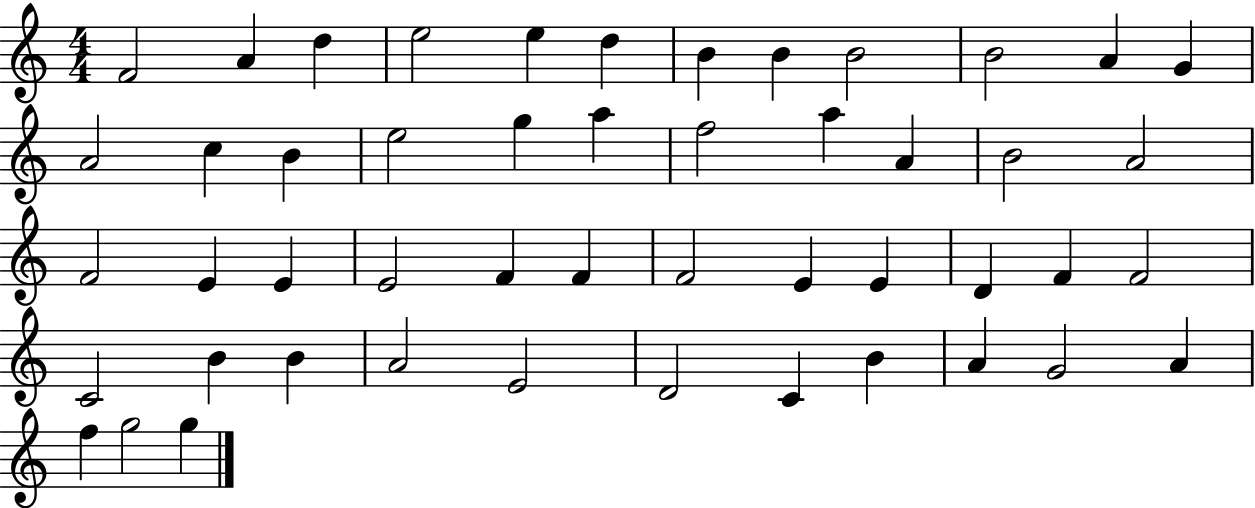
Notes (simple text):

F4/h A4/q D5/q E5/h E5/q D5/q B4/q B4/q B4/h B4/h A4/q G4/q A4/h C5/q B4/q E5/h G5/q A5/q F5/h A5/q A4/q B4/h A4/h F4/h E4/q E4/q E4/h F4/q F4/q F4/h E4/q E4/q D4/q F4/q F4/h C4/h B4/q B4/q A4/h E4/h D4/h C4/q B4/q A4/q G4/h A4/q F5/q G5/h G5/q